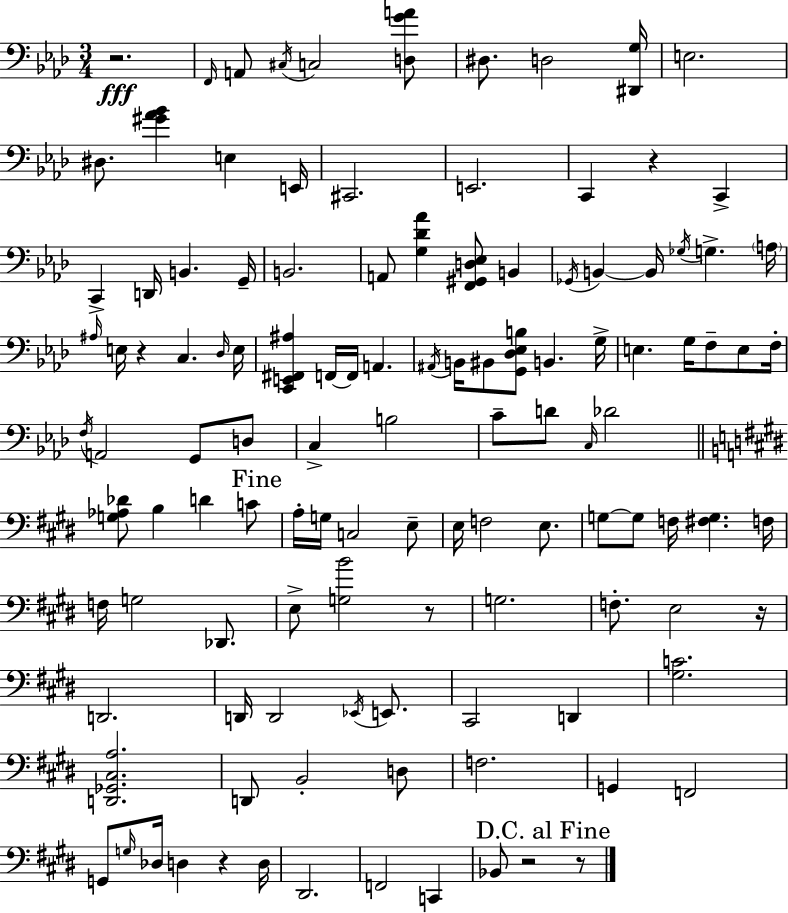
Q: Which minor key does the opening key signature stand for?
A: F minor